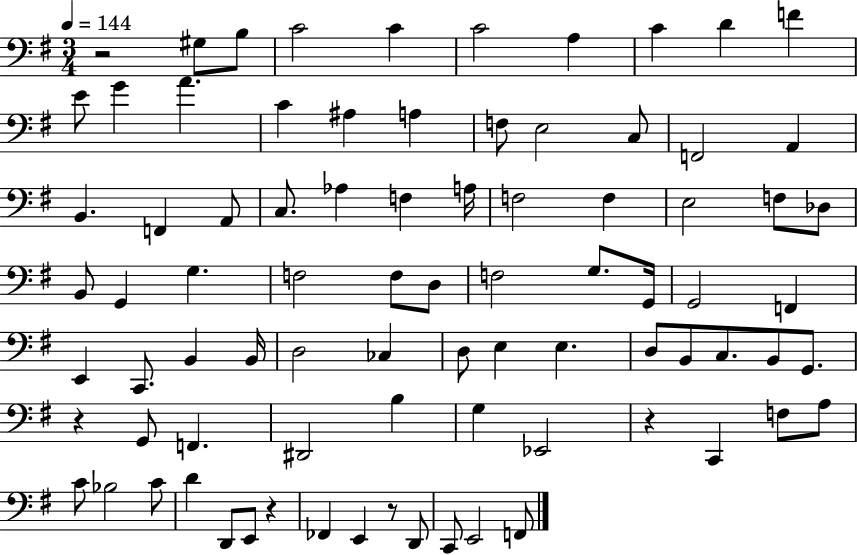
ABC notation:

X:1
T:
M:3/4
L:1/8
Q:1/4=144
K:G clef=bass
z4 ^G, B, | C4 C2 | C4 A,2 | C2 D2 =F2 |
E G2 A3 | C2 ^A,2 =A,2 | =F, E,4 C, | =F,,4 A,,2 |
B,,3 =F,,2 A,, | C,3/2 _A,2 =F,2 =A,/2 | =F,4 =F,2 | E,4 =F, _D, |
B,, G,,2 G,3 | =F,4 =F, D, | =F,4 G,3/2 G,,/2 | G,,4 =F,,2 |
E,,2 C,,3/2 B,,2 B,,/2 | D,4 _C,2 | D, E,2 E,3 | D, B,, C,3/2 B,, G,,3/2 |
z2 G,, =F,,3 | ^D,,4 B,2 | G,2 _E,,4 | z2 C,,2 =F, A, |
C _B,4 C | D2 D,, E,, z2 | _F,,2 E,,2 z D,, | C,, E,,4 =F,, |]